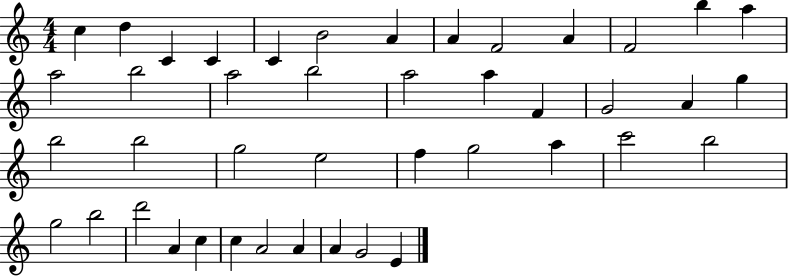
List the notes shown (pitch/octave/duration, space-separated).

C5/q D5/q C4/q C4/q C4/q B4/h A4/q A4/q F4/h A4/q F4/h B5/q A5/q A5/h B5/h A5/h B5/h A5/h A5/q F4/q G4/h A4/q G5/q B5/h B5/h G5/h E5/h F5/q G5/h A5/q C6/h B5/h G5/h B5/h D6/h A4/q C5/q C5/q A4/h A4/q A4/q G4/h E4/q